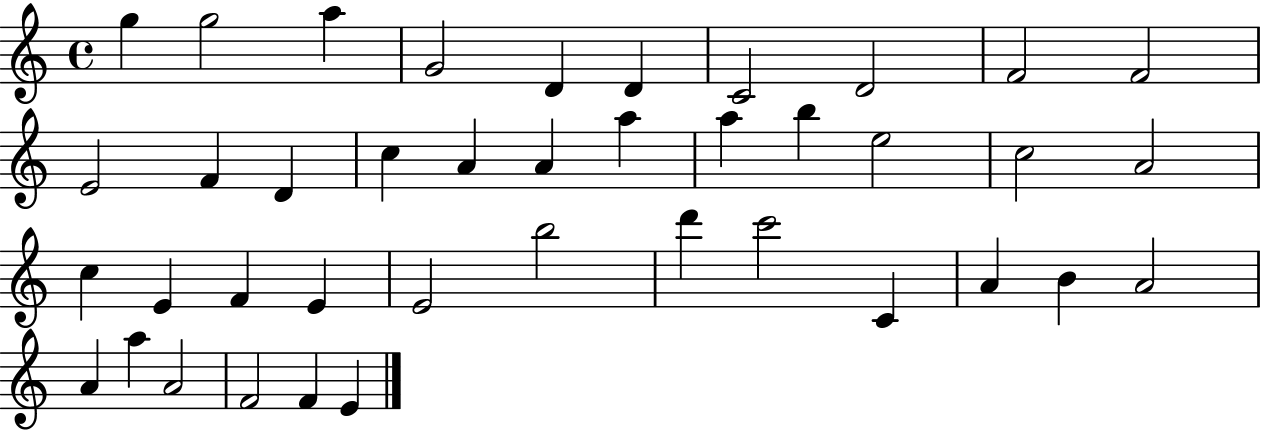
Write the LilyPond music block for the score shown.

{
  \clef treble
  \time 4/4
  \defaultTimeSignature
  \key c \major
  g''4 g''2 a''4 | g'2 d'4 d'4 | c'2 d'2 | f'2 f'2 | \break e'2 f'4 d'4 | c''4 a'4 a'4 a''4 | a''4 b''4 e''2 | c''2 a'2 | \break c''4 e'4 f'4 e'4 | e'2 b''2 | d'''4 c'''2 c'4 | a'4 b'4 a'2 | \break a'4 a''4 a'2 | f'2 f'4 e'4 | \bar "|."
}